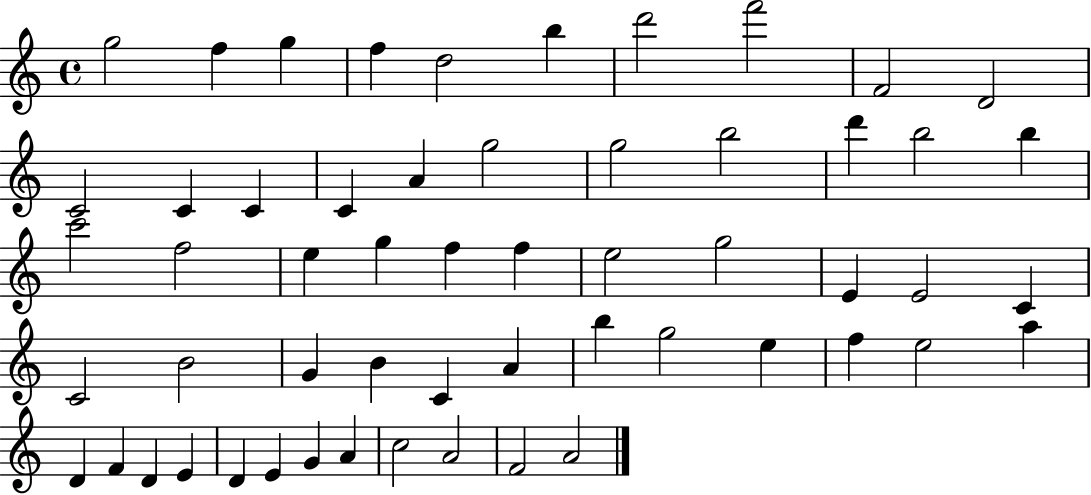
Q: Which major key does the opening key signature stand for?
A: C major